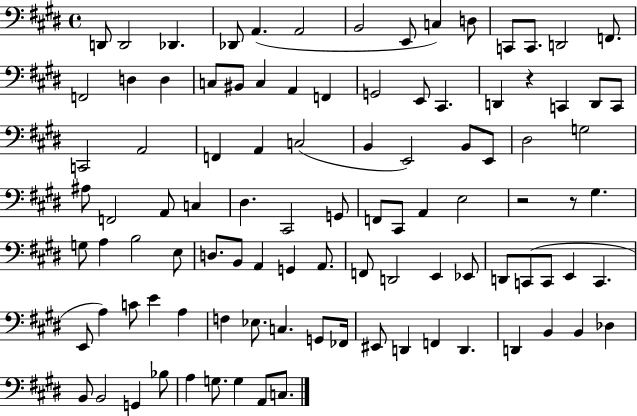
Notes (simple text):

D2/e D2/h Db2/q. Db2/e A2/q. A2/h B2/h E2/e C3/q D3/e C2/e C2/e. D2/h F2/e. F2/h D3/q D3/q C3/e B#2/e C3/q A2/q F2/q G2/h E2/e C#2/q. D2/q R/q C2/q D2/e C2/e C2/h A2/h F2/q A2/q C3/h B2/q E2/h B2/e E2/e D#3/h G3/h A#3/e F2/h A2/e C3/q D#3/q. C#2/h G2/e F2/e C#2/e A2/q E3/h R/h R/e G#3/q. G3/e A3/q B3/h E3/e D3/e. B2/e A2/q G2/q A2/e. F2/e D2/h E2/q Eb2/e D2/e C2/e C2/e E2/q C2/q. E2/e A3/q C4/e E4/q A3/q F3/q Eb3/e. C3/q. G2/e Fb2/s E#2/e D2/q F2/q D2/q. D2/q B2/q B2/q Db3/q B2/e B2/h G2/q Bb3/e A3/q G3/e. G3/q A2/e C3/e.